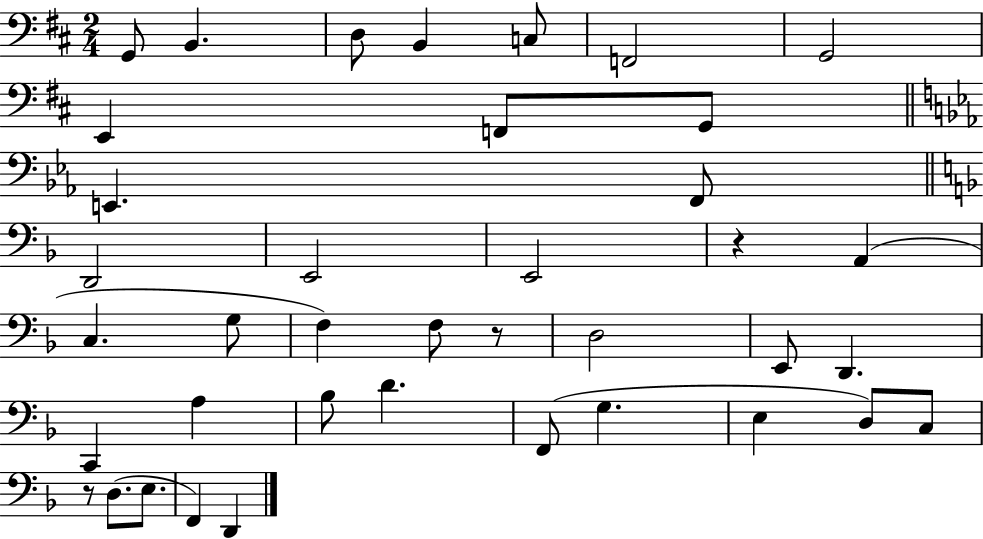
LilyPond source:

{
  \clef bass
  \numericTimeSignature
  \time 2/4
  \key d \major
  g,8 b,4. | d8 b,4 c8 | f,2 | g,2 | \break e,4 f,8 g,8 | \bar "||" \break \key c \minor e,4. f,8 | \bar "||" \break \key f \major d,2 | e,2 | e,2 | r4 a,4( | \break c4. g8 | f4) f8 r8 | d2 | e,8 d,4. | \break c,4 a4 | bes8 d'4. | f,8( g4. | e4 d8) c8 | \break r8 d8.( e8. | f,4) d,4 | \bar "|."
}